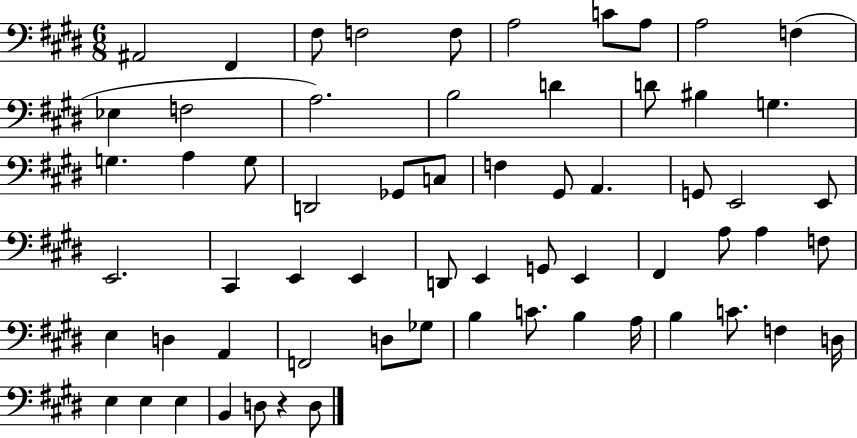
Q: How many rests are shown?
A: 1